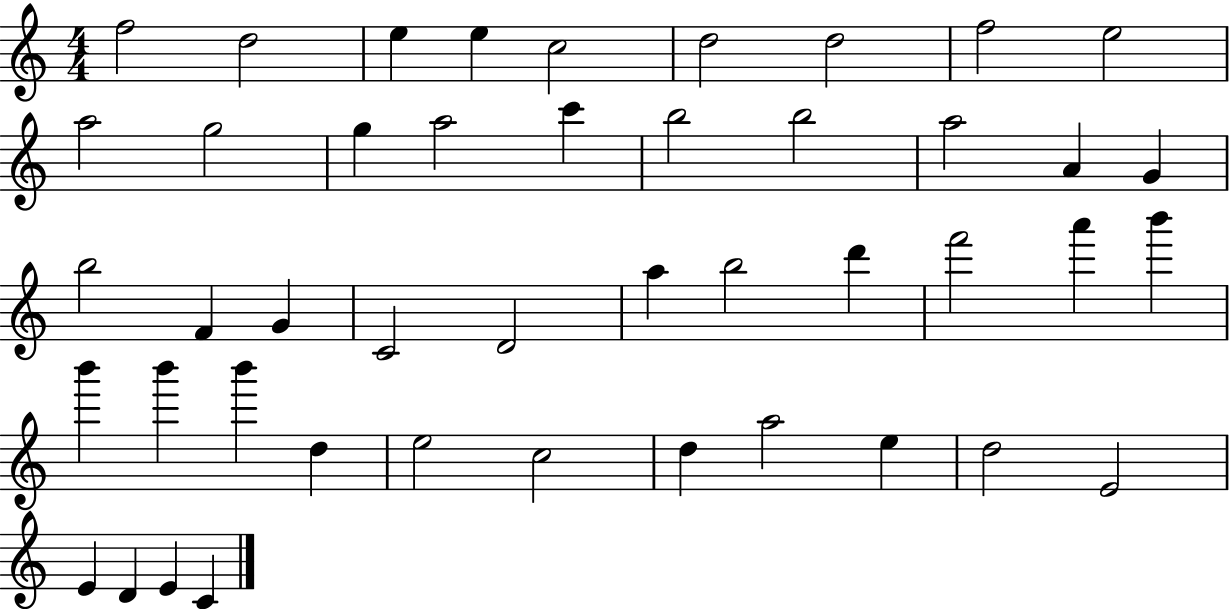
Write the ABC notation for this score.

X:1
T:
M:4/4
L:1/8
K:C
f4 d4 | e2 e2 c4 | d4 d4 | f4 e4 |
a4 g4 | g2 a4 c'2 | b4 b4 | a4 A2 G2 |
b4 F2 G2 | C4 D4 | a2 b4 d'2 | f'4 a'2 b'2 |
b'2 b'2 b'2 d2 | e4 c4 | d2 a4 e2 | d4 E4 |
E2 D2 E2 C2 |]